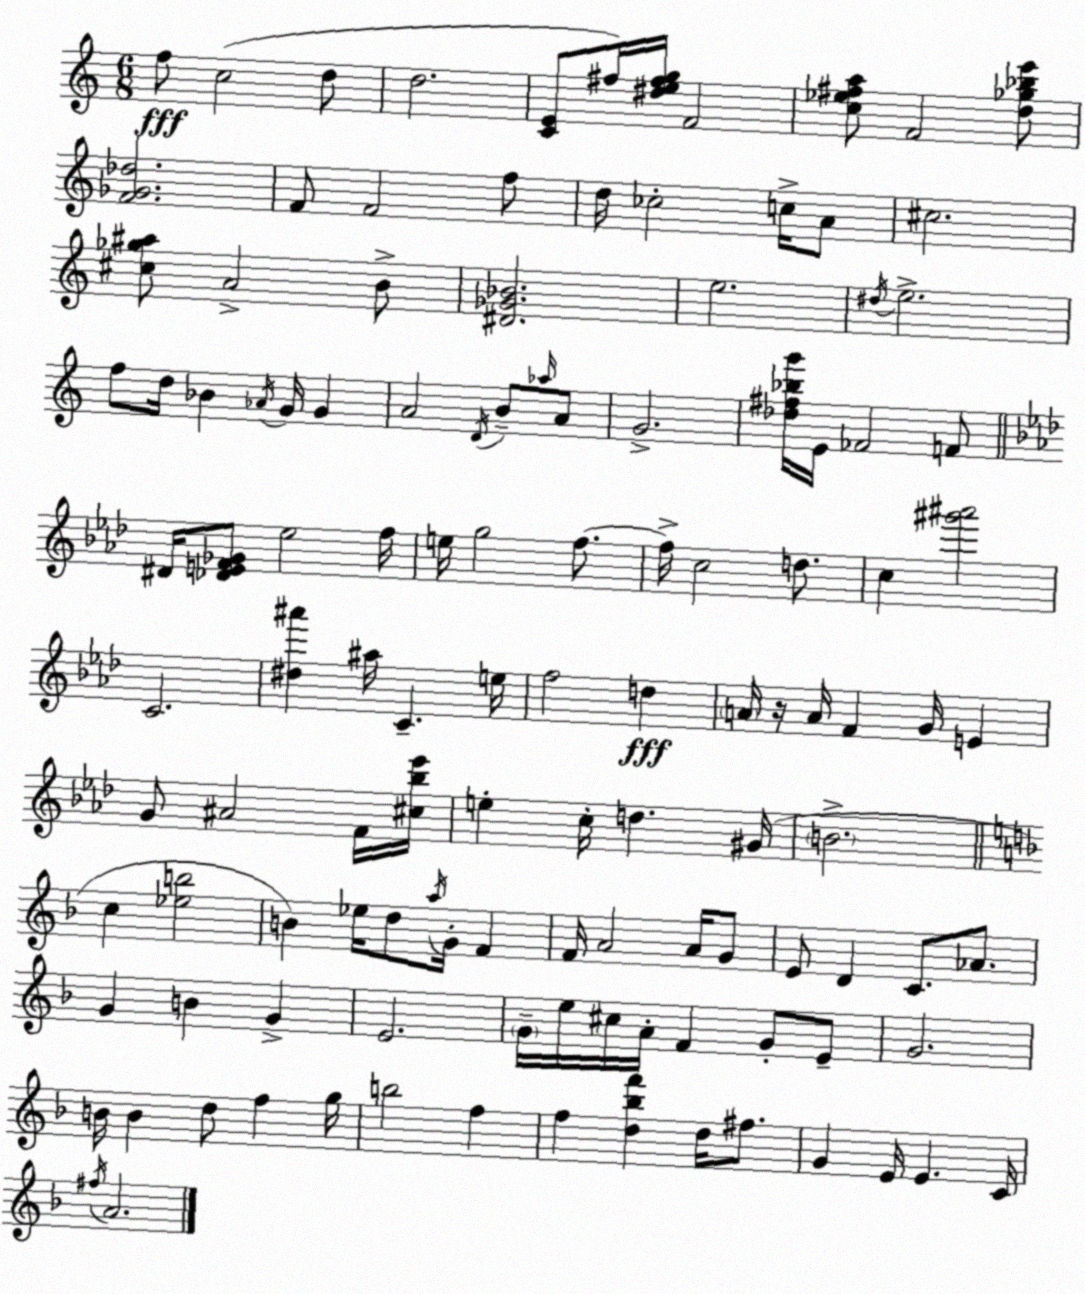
X:1
T:
M:6/8
L:1/8
K:Am
!fff!f (c4 d | d6 | [CE] ^f/2) [^de^fg]/2 =F4 | [c_e^fa] =F4 [d_g_b=e'] |
[F_G_d]6 | F F4 f | d/2 ._c4 !accent!=c/2 A | ^c6 |
[^c_g^a] !accent!=A4 !accent!B | [^D_G_B]6 | e6 | {/^d/2} !accent!e6 |
f d/2 _B2 {/_A/2} G/2 G2 | A4 {/D/2} !tenuto!B {_a/2} =A | !accent!G6 | [_d^f_bg']/2 E/2 _F4 =F ||
K:Ab
^D/2 [_D=EF_G] _e4 f/2 | =e/2 g4 f3/2- | !accent!f/2 c4 =d3/2 | c2 [^g'^a']4 |
C6 | [^d^a']2 ^a/2 !tenuto!C3 =e/2 | f4 !fff!=d2 | =A/2 z/2 =A/2 F2 G/2 =E2 |
G ^A4 F/2 [^cbe']/2 | .=e2 .c/2 =d3 (^G/2 | !accent!=B6 ||
K:Dm
c2 [_e=b]4 | =B2) _e/2 d {/a/2} .G/2 F2 | F/2 A4 A/2 G | E D2 C3/2 _A3/2 |
G2 =B2 !accent!G2 | E6 | !tenuto!G/2 e/2 ^c/2 .A/2 F2 .G !tenuto!E | G6 |
=B/2 =B2 d f2 g/2 | =b4 f2 | f2 [dbf']2 d/2 ^f3/2 | G2 E/2 E3 C/2 |
{/^f/2} A6 |]